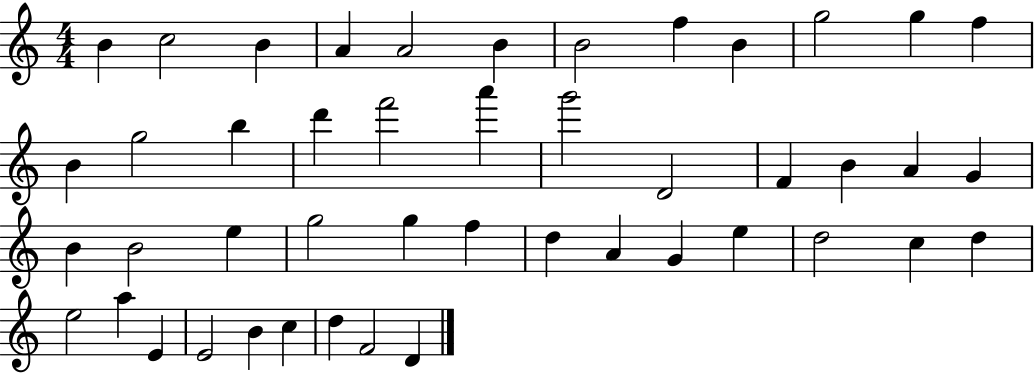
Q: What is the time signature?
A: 4/4